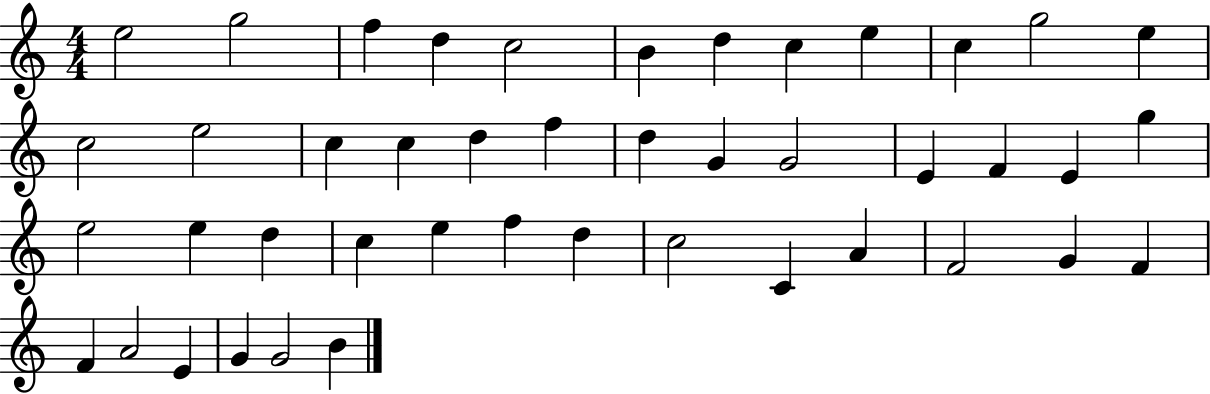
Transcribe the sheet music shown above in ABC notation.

X:1
T:
M:4/4
L:1/8
K:C
e4 g4 | f2 d2 c4 | B2 d2 c2 e2 | c2 g4 e2 |
c4 e4 | c2 c2 d2 f2 | d2 G2 G4 | E2 F2 E2 g2 |
e4 e2 d2 | c2 e2 f2 d2 | c4 C2 A2 | F4 G2 F2 |
F2 A4 E2 | G2 G4 B2 |]